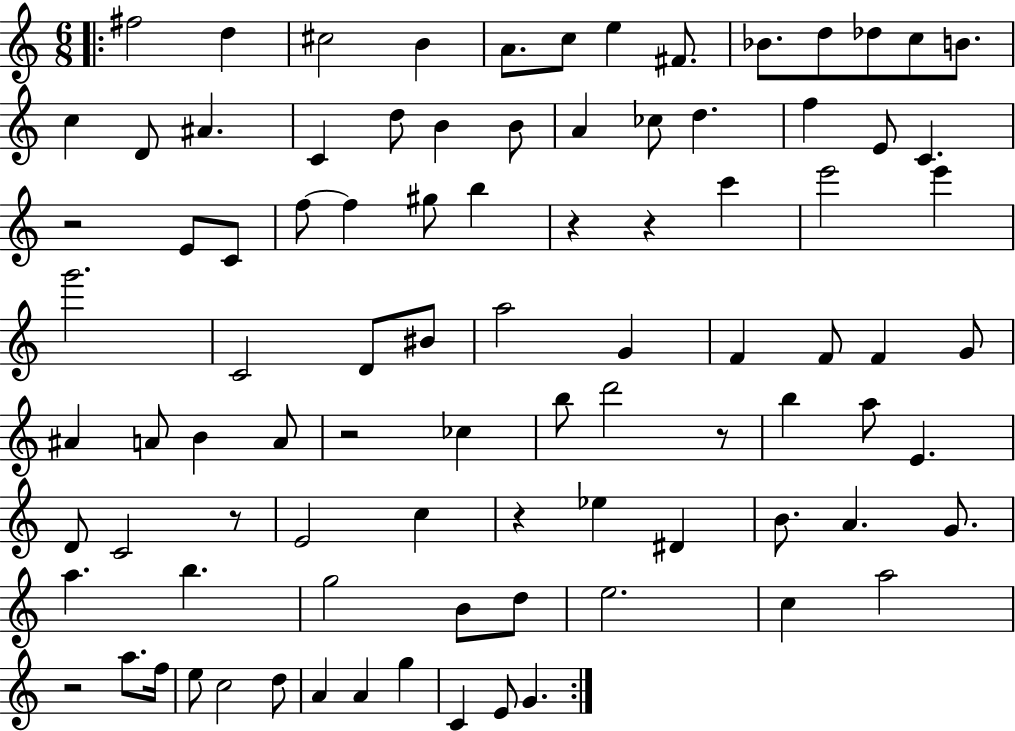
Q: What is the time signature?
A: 6/8